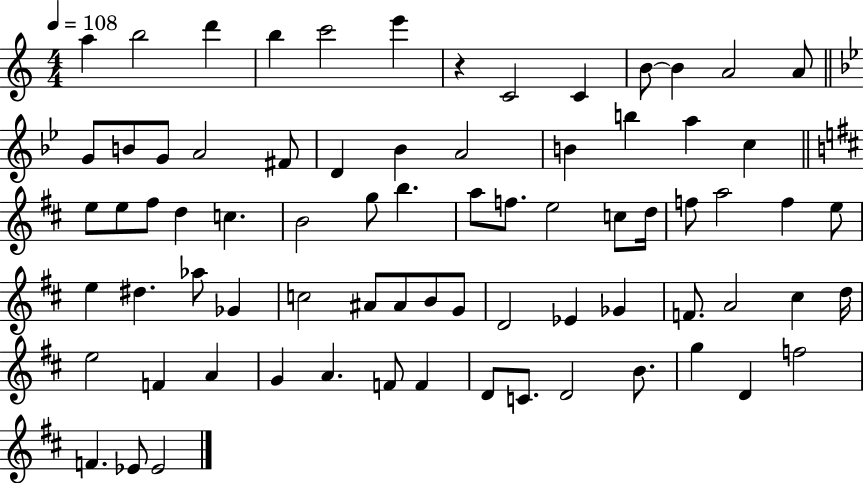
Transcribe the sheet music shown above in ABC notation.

X:1
T:
M:4/4
L:1/8
Q:1/4=108
K:C
a2 b4 d'2 | b2 c'4 e'2 | z2 C4 C2 | B- B2 A4 A ||
K:Gm
G =B G A4 ^F | D2 B2 A4 | =B2 =b2 a2 c2 ||
K:Bm
e e f d2 =c3 | B4 g b3 | a =f3/2 e4 =c d/2 | =f a4 =f2 e |
e2 ^d3 _a _G2 | =c4 ^A ^A B G | D4 _E2 _G2 | =F3/2 A4 c2 d/2 |
e4 =F2 A2 | G2 A3 =F =F2 | D =C3/2 D4 B3/2 | g2 D2 =f4 |
=F3 _E _E4 |]